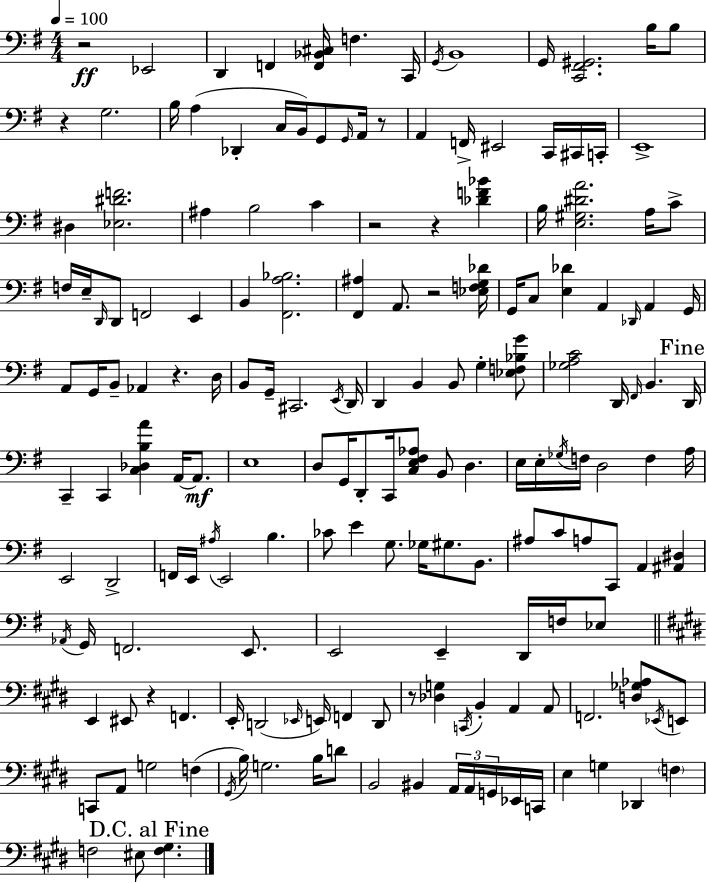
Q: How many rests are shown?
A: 9